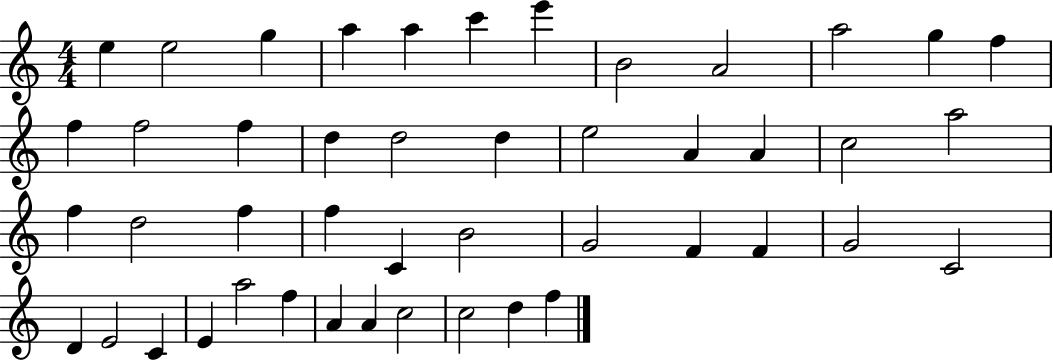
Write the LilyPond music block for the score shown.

{
  \clef treble
  \numericTimeSignature
  \time 4/4
  \key c \major
  e''4 e''2 g''4 | a''4 a''4 c'''4 e'''4 | b'2 a'2 | a''2 g''4 f''4 | \break f''4 f''2 f''4 | d''4 d''2 d''4 | e''2 a'4 a'4 | c''2 a''2 | \break f''4 d''2 f''4 | f''4 c'4 b'2 | g'2 f'4 f'4 | g'2 c'2 | \break d'4 e'2 c'4 | e'4 a''2 f''4 | a'4 a'4 c''2 | c''2 d''4 f''4 | \break \bar "|."
}